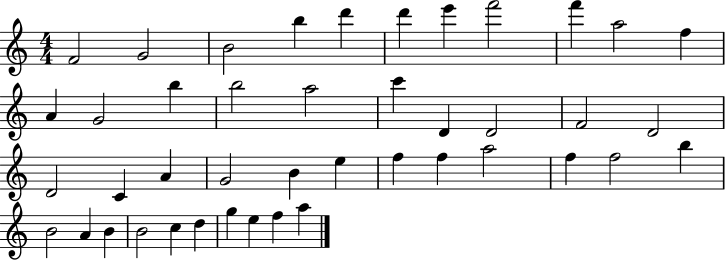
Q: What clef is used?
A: treble